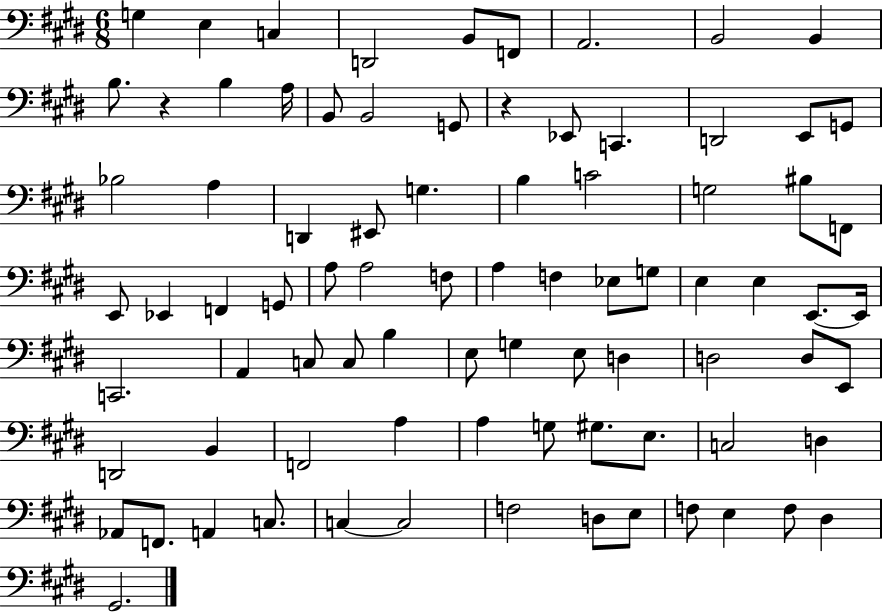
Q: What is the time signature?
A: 6/8